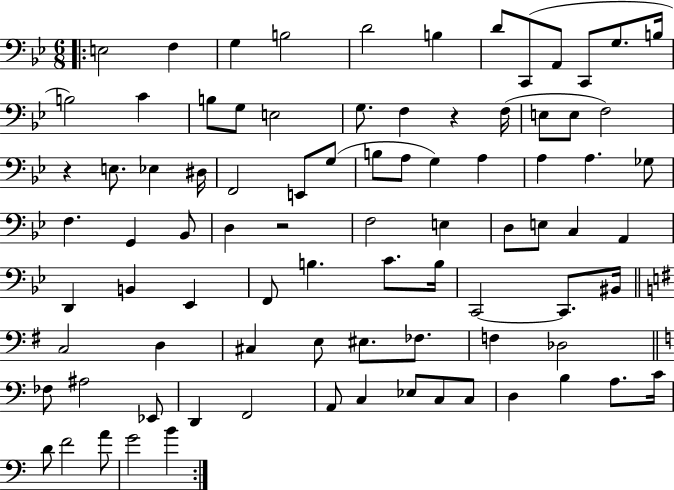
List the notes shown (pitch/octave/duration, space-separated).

E3/h F3/q G3/q B3/h D4/h B3/q D4/e C2/e A2/e C2/e G3/e. B3/s B3/h C4/q B3/e G3/e E3/h G3/e. F3/q R/q F3/s E3/e E3/e F3/h R/q E3/e. Eb3/q D#3/s F2/h E2/e G3/e B3/e A3/e G3/q A3/q A3/q A3/q. Gb3/e F3/q. G2/q Bb2/e D3/q R/h F3/h E3/q D3/e E3/e C3/q A2/q D2/q B2/q Eb2/q F2/e B3/q. C4/e. B3/s C2/h C2/e. B#2/s C3/h D3/q C#3/q E3/e E#3/e. Fb3/e. F3/q Db3/h Fb3/e A#3/h Eb2/e D2/q F2/h A2/e C3/q Eb3/e C3/e C3/e D3/q B3/q A3/e. C4/s D4/e F4/h A4/e G4/h B4/q